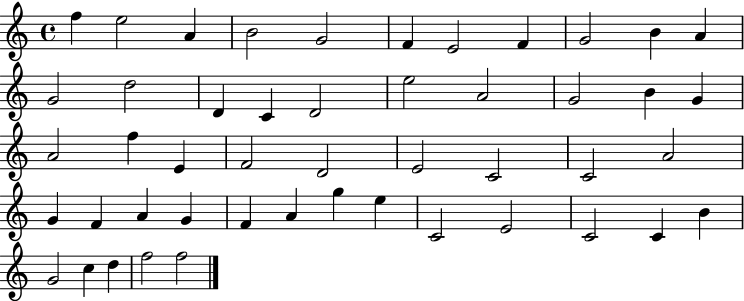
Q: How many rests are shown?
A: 0